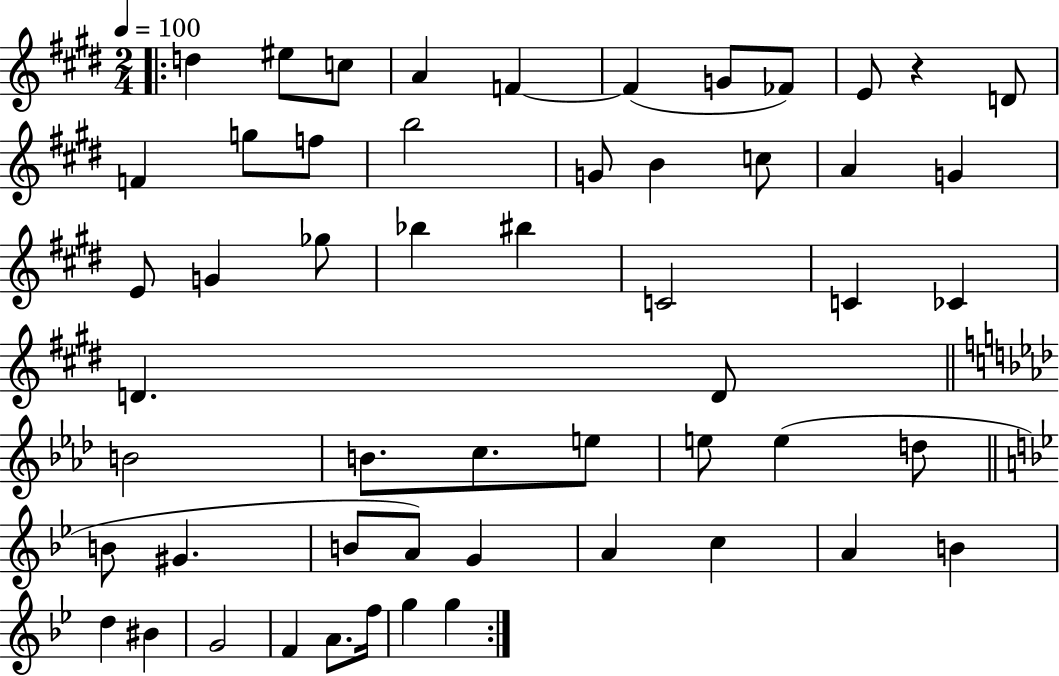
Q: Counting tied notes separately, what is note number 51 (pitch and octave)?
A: F5